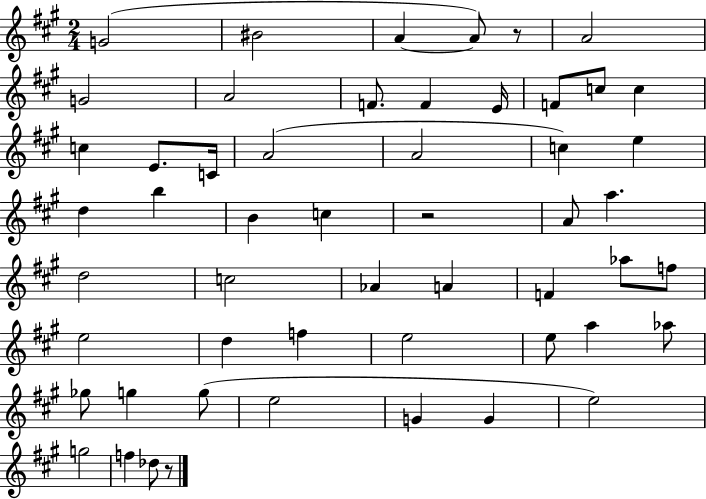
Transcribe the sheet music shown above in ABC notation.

X:1
T:
M:2/4
L:1/8
K:A
(=G4 | ^B4 | A2- A) z | A4 |
=G4 | A4 | =F3/2 =F2 E/2 | =F =c =c2 |
=c2 E3/2 =C/2 | (A4 | A4 | =c2) e2 |
d2 b2 | B2 =c2 | z4 | A a3 |
d4 | =c4 | _A2 =A2 | =F2 _a =f |
e4 | d2 =f2 | e4 | e a2 _a |
_g =g2 (=g | e4 | =G2 =G2 | e4) |
=g4 | =f2 _d z |]